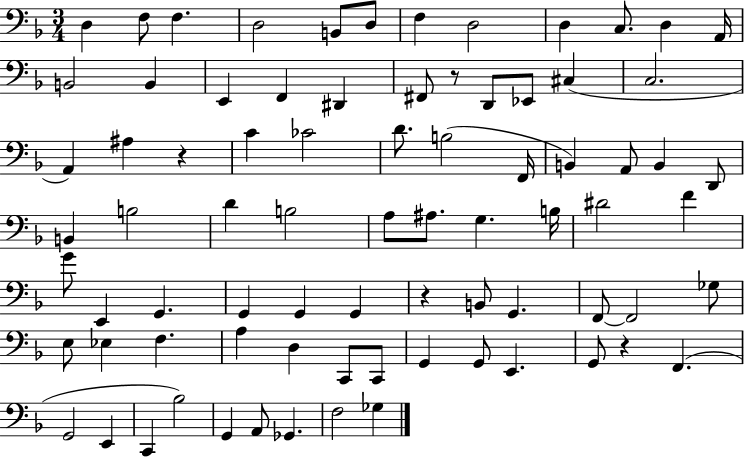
D3/q F3/e F3/q. D3/h B2/e D3/e F3/q D3/h D3/q C3/e. D3/q A2/s B2/h B2/q E2/q F2/q D#2/q F#2/e R/e D2/e Eb2/e C#3/q C3/h. A2/q A#3/q R/q C4/q Cb4/h D4/e. B3/h F2/s B2/q A2/e B2/q D2/e B2/q B3/h D4/q B3/h A3/e A#3/e. G3/q. B3/s D#4/h F4/q G4/e E2/q G2/q. G2/q G2/q G2/q R/q B2/e G2/q. F2/e F2/h Gb3/e E3/e Eb3/q F3/q. A3/q D3/q C2/e C2/e G2/q G2/e E2/q. G2/e R/q F2/q. G2/h E2/q C2/q Bb3/h G2/q A2/e Gb2/q. F3/h Gb3/q